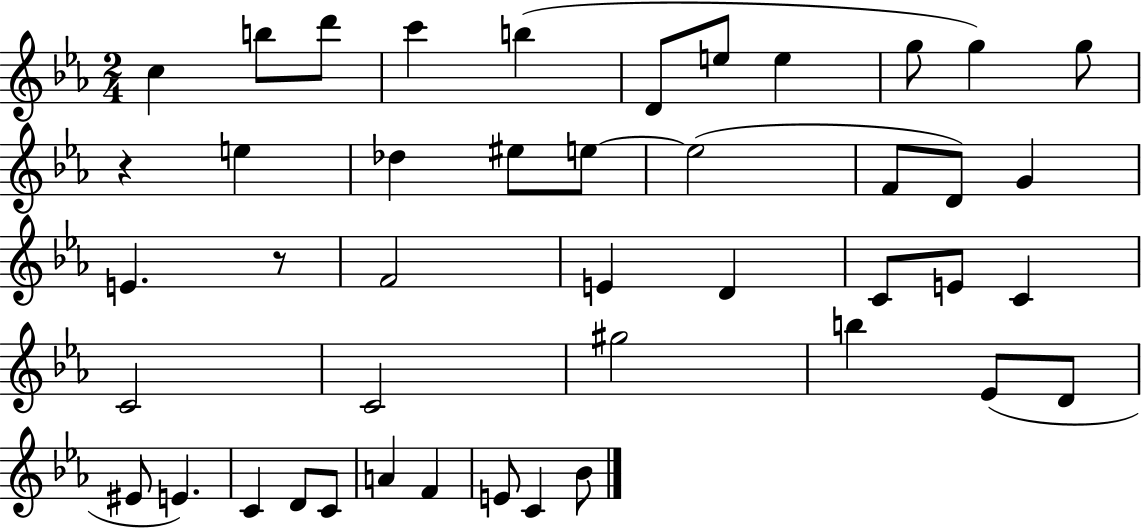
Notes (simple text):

C5/q B5/e D6/e C6/q B5/q D4/e E5/e E5/q G5/e G5/q G5/e R/q E5/q Db5/q E#5/e E5/e E5/h F4/e D4/e G4/q E4/q. R/e F4/h E4/q D4/q C4/e E4/e C4/q C4/h C4/h G#5/h B5/q Eb4/e D4/e E#4/e E4/q. C4/q D4/e C4/e A4/q F4/q E4/e C4/q Bb4/e